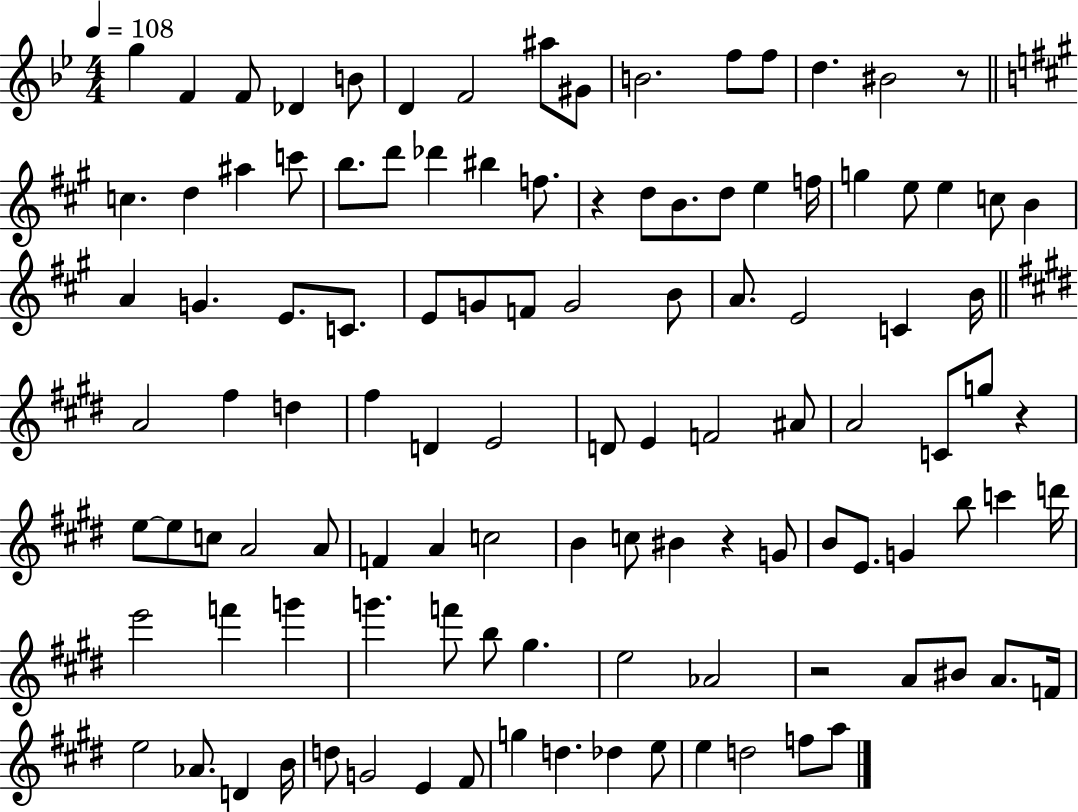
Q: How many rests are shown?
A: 5